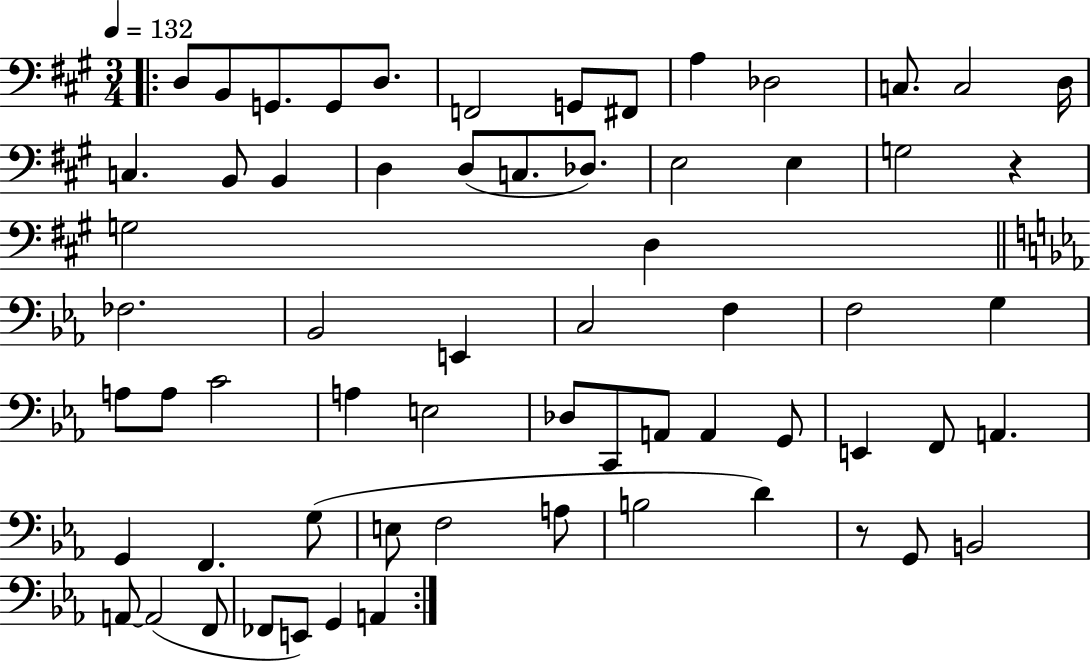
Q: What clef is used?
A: bass